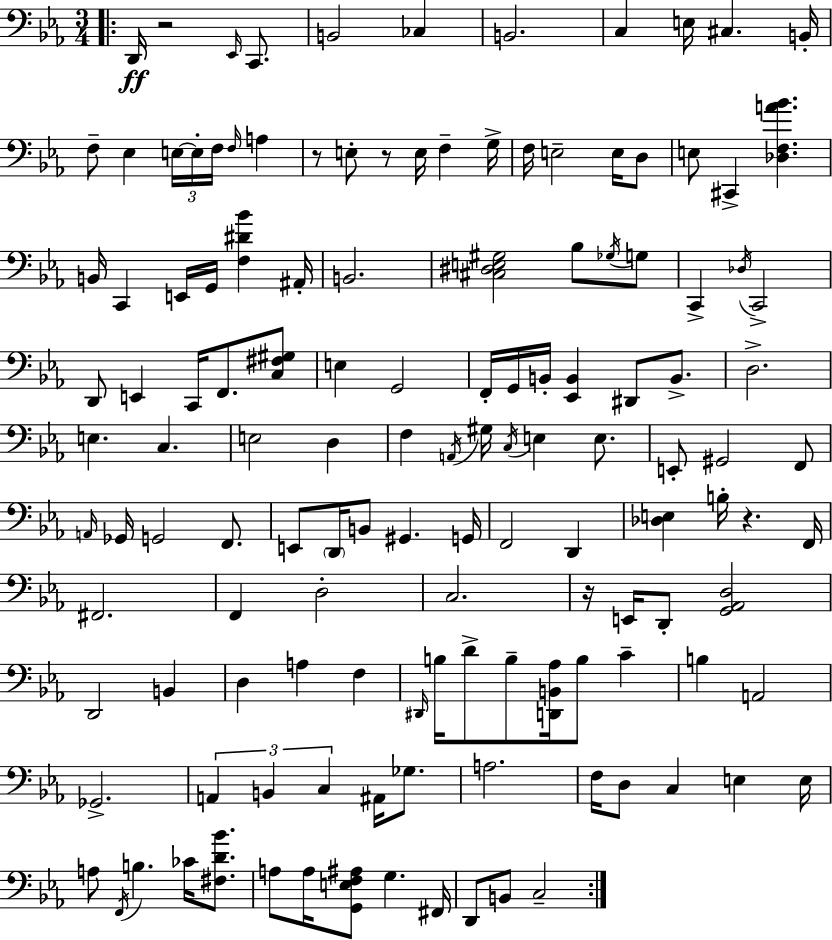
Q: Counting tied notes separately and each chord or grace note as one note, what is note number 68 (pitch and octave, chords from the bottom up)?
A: G#2